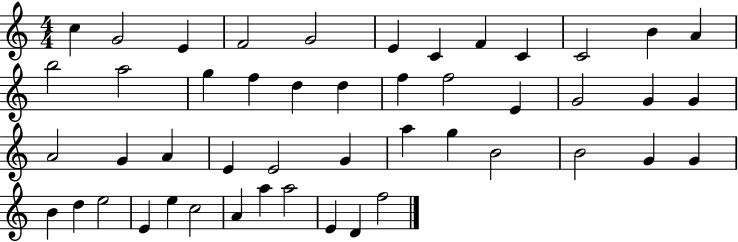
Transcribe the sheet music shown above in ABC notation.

X:1
T:
M:4/4
L:1/8
K:C
c2 G4 E2 | F4 G4 | E2 C2 F2 C2 | C4 B2 A2 |
b4 a4 | g2 f2 d2 d2 | f2 f4 E2 | G4 G2 G2 |
A4 G2 A2 | E2 E4 G2 | a2 g2 B4 | B4 G2 G2 |
B2 d2 e4 | E2 e2 c4 | A2 a2 a4 | E2 D2 f4 |]